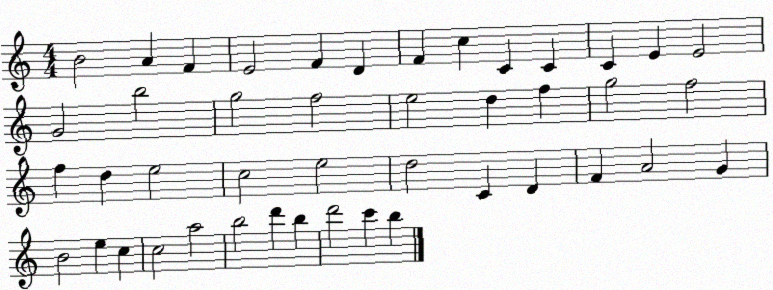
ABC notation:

X:1
T:
M:4/4
L:1/8
K:C
B4 A2 F2 | E4 F2 D2 | F2 c2 C2 C2 | C2 E2 E4 |
G4 b4 | g4 f4 | e4 d2 f2 | g4 f4 |
f2 d2 e4 | c4 e4 | d4 C2 D2 | F2 A4 G2 |
B4 e2 c2 | c4 a4 | b4 d'2 b2 | d'4 c'2 b2 |]